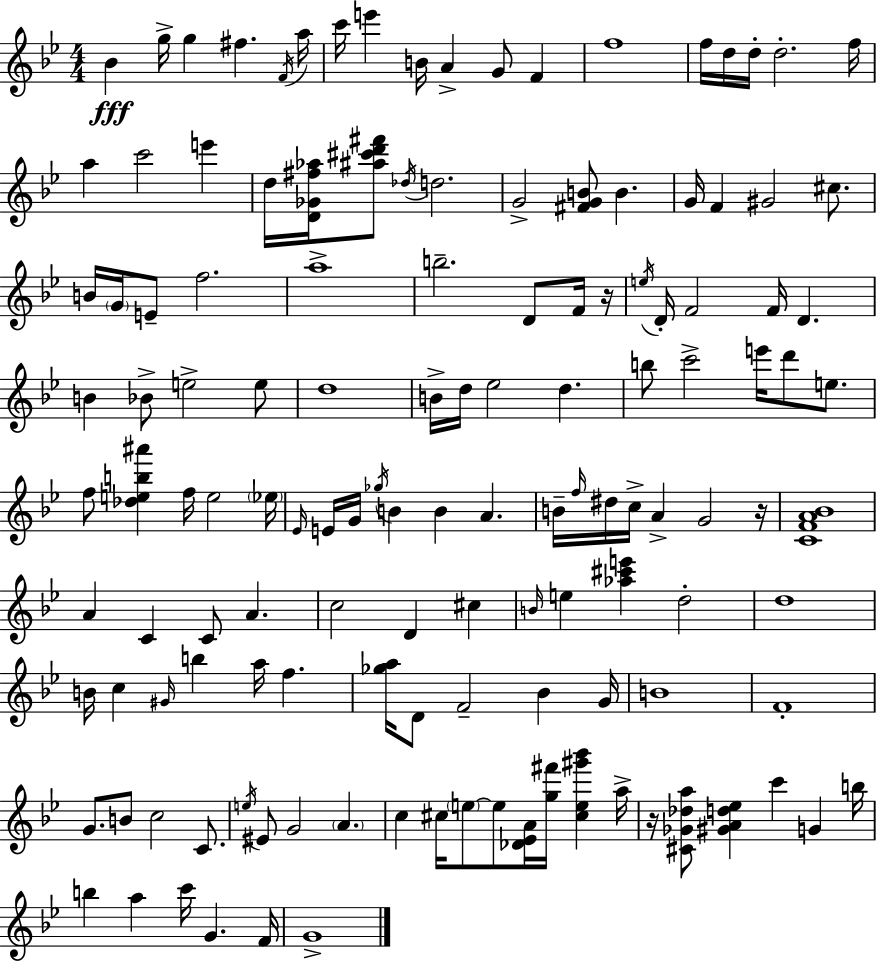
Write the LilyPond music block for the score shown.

{
  \clef treble
  \numericTimeSignature
  \time 4/4
  \key bes \major
  bes'4\fff g''16-> g''4 fis''4. \acciaccatura { f'16 } a''16 | c'''16 e'''4 b'16 a'4-> g'8 f'4 | f''1 | f''16 d''16 d''16-. d''2.-. f''16 | \break a''4 c'''2 e'''4 | d''16 <d' ges' fis'' aes''>16 <ais'' cis''' d''' fis'''>8 \acciaccatura { des''16 } d''2. | g'2-> <fis' g' b'>8 b'4. | g'16 f'4 gis'2 cis''8. | \break b'16 \parenthesize g'16 e'8-- f''2. | a''1-> | b''2.-- d'8 f'16 r16 | \acciaccatura { e''16 } d'16-. f'2 f'16 d'4. | \break b'4 bes'8-> e''2-> e''8 | d''1 | b'16-> d''16 ees''2 d''4. | b''8 c'''2-> e'''16 d'''8 e''8. | \break f''8 <des'' e'' b'' ais'''>4 f''16 e''2 \parenthesize ees''16 | \grace { ees'16 } e'16 g'16 \acciaccatura { ges''16 } b'4 b'4 a'4. | b'16-- \grace { f''16 } dis''16 c''16-> a'4-> g'2 r16 | <c' f' a' bes'>1 | \break a'4 c'4 c'8 a'4. | c''2 d'4 cis''4 | \grace { b'16 } e''4 <aes'' cis''' e'''>4 d''2-. | d''1 | \break b'16 c''4 \grace { gis'16 } b''4 a''16 f''4. | <ges'' a''>16 d'8 f'2-- bes'4 g'16 | b'1 | f'1-. | \break g'8. b'8 c''2 c'8. | \acciaccatura { e''16 } eis'8 g'2 \parenthesize a'4. | c''4 cis''16 \parenthesize e''8~ e''8 <des' ees' a'>16 <g'' fis'''>16 <cis'' e'' gis''' bes'''>4 a''16-> | r16 <cis' ges' des'' a''>8 <gis' a' d'' ees''>4 c'''4 g'4 b''16 | \break b''4 a''4 c'''16 g'4. f'16 | g'1-> | \bar "|."
}